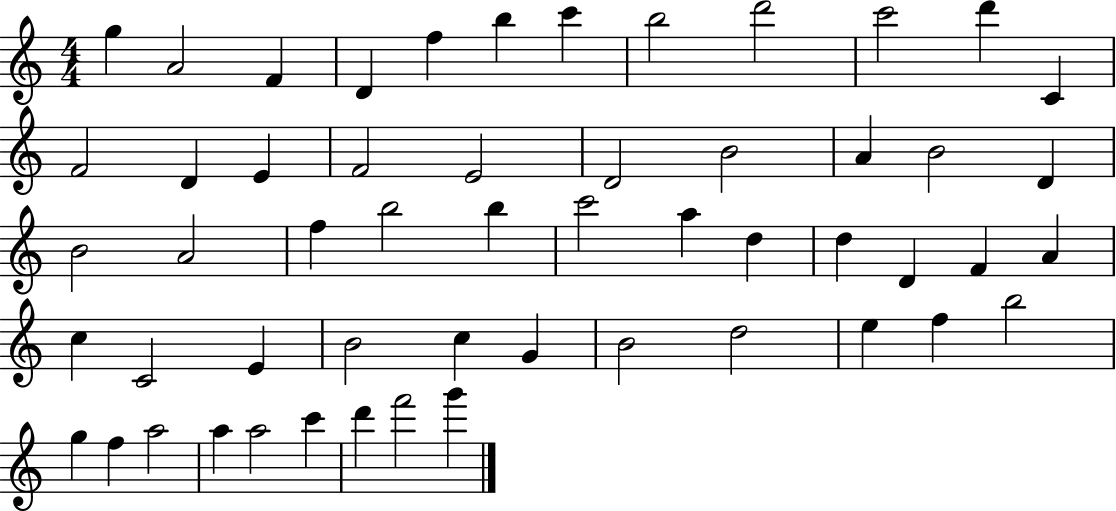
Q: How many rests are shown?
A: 0